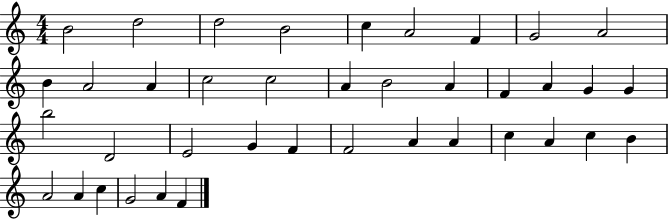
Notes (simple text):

B4/h D5/h D5/h B4/h C5/q A4/h F4/q G4/h A4/h B4/q A4/h A4/q C5/h C5/h A4/q B4/h A4/q F4/q A4/q G4/q G4/q B5/h D4/h E4/h G4/q F4/q F4/h A4/q A4/q C5/q A4/q C5/q B4/q A4/h A4/q C5/q G4/h A4/q F4/q